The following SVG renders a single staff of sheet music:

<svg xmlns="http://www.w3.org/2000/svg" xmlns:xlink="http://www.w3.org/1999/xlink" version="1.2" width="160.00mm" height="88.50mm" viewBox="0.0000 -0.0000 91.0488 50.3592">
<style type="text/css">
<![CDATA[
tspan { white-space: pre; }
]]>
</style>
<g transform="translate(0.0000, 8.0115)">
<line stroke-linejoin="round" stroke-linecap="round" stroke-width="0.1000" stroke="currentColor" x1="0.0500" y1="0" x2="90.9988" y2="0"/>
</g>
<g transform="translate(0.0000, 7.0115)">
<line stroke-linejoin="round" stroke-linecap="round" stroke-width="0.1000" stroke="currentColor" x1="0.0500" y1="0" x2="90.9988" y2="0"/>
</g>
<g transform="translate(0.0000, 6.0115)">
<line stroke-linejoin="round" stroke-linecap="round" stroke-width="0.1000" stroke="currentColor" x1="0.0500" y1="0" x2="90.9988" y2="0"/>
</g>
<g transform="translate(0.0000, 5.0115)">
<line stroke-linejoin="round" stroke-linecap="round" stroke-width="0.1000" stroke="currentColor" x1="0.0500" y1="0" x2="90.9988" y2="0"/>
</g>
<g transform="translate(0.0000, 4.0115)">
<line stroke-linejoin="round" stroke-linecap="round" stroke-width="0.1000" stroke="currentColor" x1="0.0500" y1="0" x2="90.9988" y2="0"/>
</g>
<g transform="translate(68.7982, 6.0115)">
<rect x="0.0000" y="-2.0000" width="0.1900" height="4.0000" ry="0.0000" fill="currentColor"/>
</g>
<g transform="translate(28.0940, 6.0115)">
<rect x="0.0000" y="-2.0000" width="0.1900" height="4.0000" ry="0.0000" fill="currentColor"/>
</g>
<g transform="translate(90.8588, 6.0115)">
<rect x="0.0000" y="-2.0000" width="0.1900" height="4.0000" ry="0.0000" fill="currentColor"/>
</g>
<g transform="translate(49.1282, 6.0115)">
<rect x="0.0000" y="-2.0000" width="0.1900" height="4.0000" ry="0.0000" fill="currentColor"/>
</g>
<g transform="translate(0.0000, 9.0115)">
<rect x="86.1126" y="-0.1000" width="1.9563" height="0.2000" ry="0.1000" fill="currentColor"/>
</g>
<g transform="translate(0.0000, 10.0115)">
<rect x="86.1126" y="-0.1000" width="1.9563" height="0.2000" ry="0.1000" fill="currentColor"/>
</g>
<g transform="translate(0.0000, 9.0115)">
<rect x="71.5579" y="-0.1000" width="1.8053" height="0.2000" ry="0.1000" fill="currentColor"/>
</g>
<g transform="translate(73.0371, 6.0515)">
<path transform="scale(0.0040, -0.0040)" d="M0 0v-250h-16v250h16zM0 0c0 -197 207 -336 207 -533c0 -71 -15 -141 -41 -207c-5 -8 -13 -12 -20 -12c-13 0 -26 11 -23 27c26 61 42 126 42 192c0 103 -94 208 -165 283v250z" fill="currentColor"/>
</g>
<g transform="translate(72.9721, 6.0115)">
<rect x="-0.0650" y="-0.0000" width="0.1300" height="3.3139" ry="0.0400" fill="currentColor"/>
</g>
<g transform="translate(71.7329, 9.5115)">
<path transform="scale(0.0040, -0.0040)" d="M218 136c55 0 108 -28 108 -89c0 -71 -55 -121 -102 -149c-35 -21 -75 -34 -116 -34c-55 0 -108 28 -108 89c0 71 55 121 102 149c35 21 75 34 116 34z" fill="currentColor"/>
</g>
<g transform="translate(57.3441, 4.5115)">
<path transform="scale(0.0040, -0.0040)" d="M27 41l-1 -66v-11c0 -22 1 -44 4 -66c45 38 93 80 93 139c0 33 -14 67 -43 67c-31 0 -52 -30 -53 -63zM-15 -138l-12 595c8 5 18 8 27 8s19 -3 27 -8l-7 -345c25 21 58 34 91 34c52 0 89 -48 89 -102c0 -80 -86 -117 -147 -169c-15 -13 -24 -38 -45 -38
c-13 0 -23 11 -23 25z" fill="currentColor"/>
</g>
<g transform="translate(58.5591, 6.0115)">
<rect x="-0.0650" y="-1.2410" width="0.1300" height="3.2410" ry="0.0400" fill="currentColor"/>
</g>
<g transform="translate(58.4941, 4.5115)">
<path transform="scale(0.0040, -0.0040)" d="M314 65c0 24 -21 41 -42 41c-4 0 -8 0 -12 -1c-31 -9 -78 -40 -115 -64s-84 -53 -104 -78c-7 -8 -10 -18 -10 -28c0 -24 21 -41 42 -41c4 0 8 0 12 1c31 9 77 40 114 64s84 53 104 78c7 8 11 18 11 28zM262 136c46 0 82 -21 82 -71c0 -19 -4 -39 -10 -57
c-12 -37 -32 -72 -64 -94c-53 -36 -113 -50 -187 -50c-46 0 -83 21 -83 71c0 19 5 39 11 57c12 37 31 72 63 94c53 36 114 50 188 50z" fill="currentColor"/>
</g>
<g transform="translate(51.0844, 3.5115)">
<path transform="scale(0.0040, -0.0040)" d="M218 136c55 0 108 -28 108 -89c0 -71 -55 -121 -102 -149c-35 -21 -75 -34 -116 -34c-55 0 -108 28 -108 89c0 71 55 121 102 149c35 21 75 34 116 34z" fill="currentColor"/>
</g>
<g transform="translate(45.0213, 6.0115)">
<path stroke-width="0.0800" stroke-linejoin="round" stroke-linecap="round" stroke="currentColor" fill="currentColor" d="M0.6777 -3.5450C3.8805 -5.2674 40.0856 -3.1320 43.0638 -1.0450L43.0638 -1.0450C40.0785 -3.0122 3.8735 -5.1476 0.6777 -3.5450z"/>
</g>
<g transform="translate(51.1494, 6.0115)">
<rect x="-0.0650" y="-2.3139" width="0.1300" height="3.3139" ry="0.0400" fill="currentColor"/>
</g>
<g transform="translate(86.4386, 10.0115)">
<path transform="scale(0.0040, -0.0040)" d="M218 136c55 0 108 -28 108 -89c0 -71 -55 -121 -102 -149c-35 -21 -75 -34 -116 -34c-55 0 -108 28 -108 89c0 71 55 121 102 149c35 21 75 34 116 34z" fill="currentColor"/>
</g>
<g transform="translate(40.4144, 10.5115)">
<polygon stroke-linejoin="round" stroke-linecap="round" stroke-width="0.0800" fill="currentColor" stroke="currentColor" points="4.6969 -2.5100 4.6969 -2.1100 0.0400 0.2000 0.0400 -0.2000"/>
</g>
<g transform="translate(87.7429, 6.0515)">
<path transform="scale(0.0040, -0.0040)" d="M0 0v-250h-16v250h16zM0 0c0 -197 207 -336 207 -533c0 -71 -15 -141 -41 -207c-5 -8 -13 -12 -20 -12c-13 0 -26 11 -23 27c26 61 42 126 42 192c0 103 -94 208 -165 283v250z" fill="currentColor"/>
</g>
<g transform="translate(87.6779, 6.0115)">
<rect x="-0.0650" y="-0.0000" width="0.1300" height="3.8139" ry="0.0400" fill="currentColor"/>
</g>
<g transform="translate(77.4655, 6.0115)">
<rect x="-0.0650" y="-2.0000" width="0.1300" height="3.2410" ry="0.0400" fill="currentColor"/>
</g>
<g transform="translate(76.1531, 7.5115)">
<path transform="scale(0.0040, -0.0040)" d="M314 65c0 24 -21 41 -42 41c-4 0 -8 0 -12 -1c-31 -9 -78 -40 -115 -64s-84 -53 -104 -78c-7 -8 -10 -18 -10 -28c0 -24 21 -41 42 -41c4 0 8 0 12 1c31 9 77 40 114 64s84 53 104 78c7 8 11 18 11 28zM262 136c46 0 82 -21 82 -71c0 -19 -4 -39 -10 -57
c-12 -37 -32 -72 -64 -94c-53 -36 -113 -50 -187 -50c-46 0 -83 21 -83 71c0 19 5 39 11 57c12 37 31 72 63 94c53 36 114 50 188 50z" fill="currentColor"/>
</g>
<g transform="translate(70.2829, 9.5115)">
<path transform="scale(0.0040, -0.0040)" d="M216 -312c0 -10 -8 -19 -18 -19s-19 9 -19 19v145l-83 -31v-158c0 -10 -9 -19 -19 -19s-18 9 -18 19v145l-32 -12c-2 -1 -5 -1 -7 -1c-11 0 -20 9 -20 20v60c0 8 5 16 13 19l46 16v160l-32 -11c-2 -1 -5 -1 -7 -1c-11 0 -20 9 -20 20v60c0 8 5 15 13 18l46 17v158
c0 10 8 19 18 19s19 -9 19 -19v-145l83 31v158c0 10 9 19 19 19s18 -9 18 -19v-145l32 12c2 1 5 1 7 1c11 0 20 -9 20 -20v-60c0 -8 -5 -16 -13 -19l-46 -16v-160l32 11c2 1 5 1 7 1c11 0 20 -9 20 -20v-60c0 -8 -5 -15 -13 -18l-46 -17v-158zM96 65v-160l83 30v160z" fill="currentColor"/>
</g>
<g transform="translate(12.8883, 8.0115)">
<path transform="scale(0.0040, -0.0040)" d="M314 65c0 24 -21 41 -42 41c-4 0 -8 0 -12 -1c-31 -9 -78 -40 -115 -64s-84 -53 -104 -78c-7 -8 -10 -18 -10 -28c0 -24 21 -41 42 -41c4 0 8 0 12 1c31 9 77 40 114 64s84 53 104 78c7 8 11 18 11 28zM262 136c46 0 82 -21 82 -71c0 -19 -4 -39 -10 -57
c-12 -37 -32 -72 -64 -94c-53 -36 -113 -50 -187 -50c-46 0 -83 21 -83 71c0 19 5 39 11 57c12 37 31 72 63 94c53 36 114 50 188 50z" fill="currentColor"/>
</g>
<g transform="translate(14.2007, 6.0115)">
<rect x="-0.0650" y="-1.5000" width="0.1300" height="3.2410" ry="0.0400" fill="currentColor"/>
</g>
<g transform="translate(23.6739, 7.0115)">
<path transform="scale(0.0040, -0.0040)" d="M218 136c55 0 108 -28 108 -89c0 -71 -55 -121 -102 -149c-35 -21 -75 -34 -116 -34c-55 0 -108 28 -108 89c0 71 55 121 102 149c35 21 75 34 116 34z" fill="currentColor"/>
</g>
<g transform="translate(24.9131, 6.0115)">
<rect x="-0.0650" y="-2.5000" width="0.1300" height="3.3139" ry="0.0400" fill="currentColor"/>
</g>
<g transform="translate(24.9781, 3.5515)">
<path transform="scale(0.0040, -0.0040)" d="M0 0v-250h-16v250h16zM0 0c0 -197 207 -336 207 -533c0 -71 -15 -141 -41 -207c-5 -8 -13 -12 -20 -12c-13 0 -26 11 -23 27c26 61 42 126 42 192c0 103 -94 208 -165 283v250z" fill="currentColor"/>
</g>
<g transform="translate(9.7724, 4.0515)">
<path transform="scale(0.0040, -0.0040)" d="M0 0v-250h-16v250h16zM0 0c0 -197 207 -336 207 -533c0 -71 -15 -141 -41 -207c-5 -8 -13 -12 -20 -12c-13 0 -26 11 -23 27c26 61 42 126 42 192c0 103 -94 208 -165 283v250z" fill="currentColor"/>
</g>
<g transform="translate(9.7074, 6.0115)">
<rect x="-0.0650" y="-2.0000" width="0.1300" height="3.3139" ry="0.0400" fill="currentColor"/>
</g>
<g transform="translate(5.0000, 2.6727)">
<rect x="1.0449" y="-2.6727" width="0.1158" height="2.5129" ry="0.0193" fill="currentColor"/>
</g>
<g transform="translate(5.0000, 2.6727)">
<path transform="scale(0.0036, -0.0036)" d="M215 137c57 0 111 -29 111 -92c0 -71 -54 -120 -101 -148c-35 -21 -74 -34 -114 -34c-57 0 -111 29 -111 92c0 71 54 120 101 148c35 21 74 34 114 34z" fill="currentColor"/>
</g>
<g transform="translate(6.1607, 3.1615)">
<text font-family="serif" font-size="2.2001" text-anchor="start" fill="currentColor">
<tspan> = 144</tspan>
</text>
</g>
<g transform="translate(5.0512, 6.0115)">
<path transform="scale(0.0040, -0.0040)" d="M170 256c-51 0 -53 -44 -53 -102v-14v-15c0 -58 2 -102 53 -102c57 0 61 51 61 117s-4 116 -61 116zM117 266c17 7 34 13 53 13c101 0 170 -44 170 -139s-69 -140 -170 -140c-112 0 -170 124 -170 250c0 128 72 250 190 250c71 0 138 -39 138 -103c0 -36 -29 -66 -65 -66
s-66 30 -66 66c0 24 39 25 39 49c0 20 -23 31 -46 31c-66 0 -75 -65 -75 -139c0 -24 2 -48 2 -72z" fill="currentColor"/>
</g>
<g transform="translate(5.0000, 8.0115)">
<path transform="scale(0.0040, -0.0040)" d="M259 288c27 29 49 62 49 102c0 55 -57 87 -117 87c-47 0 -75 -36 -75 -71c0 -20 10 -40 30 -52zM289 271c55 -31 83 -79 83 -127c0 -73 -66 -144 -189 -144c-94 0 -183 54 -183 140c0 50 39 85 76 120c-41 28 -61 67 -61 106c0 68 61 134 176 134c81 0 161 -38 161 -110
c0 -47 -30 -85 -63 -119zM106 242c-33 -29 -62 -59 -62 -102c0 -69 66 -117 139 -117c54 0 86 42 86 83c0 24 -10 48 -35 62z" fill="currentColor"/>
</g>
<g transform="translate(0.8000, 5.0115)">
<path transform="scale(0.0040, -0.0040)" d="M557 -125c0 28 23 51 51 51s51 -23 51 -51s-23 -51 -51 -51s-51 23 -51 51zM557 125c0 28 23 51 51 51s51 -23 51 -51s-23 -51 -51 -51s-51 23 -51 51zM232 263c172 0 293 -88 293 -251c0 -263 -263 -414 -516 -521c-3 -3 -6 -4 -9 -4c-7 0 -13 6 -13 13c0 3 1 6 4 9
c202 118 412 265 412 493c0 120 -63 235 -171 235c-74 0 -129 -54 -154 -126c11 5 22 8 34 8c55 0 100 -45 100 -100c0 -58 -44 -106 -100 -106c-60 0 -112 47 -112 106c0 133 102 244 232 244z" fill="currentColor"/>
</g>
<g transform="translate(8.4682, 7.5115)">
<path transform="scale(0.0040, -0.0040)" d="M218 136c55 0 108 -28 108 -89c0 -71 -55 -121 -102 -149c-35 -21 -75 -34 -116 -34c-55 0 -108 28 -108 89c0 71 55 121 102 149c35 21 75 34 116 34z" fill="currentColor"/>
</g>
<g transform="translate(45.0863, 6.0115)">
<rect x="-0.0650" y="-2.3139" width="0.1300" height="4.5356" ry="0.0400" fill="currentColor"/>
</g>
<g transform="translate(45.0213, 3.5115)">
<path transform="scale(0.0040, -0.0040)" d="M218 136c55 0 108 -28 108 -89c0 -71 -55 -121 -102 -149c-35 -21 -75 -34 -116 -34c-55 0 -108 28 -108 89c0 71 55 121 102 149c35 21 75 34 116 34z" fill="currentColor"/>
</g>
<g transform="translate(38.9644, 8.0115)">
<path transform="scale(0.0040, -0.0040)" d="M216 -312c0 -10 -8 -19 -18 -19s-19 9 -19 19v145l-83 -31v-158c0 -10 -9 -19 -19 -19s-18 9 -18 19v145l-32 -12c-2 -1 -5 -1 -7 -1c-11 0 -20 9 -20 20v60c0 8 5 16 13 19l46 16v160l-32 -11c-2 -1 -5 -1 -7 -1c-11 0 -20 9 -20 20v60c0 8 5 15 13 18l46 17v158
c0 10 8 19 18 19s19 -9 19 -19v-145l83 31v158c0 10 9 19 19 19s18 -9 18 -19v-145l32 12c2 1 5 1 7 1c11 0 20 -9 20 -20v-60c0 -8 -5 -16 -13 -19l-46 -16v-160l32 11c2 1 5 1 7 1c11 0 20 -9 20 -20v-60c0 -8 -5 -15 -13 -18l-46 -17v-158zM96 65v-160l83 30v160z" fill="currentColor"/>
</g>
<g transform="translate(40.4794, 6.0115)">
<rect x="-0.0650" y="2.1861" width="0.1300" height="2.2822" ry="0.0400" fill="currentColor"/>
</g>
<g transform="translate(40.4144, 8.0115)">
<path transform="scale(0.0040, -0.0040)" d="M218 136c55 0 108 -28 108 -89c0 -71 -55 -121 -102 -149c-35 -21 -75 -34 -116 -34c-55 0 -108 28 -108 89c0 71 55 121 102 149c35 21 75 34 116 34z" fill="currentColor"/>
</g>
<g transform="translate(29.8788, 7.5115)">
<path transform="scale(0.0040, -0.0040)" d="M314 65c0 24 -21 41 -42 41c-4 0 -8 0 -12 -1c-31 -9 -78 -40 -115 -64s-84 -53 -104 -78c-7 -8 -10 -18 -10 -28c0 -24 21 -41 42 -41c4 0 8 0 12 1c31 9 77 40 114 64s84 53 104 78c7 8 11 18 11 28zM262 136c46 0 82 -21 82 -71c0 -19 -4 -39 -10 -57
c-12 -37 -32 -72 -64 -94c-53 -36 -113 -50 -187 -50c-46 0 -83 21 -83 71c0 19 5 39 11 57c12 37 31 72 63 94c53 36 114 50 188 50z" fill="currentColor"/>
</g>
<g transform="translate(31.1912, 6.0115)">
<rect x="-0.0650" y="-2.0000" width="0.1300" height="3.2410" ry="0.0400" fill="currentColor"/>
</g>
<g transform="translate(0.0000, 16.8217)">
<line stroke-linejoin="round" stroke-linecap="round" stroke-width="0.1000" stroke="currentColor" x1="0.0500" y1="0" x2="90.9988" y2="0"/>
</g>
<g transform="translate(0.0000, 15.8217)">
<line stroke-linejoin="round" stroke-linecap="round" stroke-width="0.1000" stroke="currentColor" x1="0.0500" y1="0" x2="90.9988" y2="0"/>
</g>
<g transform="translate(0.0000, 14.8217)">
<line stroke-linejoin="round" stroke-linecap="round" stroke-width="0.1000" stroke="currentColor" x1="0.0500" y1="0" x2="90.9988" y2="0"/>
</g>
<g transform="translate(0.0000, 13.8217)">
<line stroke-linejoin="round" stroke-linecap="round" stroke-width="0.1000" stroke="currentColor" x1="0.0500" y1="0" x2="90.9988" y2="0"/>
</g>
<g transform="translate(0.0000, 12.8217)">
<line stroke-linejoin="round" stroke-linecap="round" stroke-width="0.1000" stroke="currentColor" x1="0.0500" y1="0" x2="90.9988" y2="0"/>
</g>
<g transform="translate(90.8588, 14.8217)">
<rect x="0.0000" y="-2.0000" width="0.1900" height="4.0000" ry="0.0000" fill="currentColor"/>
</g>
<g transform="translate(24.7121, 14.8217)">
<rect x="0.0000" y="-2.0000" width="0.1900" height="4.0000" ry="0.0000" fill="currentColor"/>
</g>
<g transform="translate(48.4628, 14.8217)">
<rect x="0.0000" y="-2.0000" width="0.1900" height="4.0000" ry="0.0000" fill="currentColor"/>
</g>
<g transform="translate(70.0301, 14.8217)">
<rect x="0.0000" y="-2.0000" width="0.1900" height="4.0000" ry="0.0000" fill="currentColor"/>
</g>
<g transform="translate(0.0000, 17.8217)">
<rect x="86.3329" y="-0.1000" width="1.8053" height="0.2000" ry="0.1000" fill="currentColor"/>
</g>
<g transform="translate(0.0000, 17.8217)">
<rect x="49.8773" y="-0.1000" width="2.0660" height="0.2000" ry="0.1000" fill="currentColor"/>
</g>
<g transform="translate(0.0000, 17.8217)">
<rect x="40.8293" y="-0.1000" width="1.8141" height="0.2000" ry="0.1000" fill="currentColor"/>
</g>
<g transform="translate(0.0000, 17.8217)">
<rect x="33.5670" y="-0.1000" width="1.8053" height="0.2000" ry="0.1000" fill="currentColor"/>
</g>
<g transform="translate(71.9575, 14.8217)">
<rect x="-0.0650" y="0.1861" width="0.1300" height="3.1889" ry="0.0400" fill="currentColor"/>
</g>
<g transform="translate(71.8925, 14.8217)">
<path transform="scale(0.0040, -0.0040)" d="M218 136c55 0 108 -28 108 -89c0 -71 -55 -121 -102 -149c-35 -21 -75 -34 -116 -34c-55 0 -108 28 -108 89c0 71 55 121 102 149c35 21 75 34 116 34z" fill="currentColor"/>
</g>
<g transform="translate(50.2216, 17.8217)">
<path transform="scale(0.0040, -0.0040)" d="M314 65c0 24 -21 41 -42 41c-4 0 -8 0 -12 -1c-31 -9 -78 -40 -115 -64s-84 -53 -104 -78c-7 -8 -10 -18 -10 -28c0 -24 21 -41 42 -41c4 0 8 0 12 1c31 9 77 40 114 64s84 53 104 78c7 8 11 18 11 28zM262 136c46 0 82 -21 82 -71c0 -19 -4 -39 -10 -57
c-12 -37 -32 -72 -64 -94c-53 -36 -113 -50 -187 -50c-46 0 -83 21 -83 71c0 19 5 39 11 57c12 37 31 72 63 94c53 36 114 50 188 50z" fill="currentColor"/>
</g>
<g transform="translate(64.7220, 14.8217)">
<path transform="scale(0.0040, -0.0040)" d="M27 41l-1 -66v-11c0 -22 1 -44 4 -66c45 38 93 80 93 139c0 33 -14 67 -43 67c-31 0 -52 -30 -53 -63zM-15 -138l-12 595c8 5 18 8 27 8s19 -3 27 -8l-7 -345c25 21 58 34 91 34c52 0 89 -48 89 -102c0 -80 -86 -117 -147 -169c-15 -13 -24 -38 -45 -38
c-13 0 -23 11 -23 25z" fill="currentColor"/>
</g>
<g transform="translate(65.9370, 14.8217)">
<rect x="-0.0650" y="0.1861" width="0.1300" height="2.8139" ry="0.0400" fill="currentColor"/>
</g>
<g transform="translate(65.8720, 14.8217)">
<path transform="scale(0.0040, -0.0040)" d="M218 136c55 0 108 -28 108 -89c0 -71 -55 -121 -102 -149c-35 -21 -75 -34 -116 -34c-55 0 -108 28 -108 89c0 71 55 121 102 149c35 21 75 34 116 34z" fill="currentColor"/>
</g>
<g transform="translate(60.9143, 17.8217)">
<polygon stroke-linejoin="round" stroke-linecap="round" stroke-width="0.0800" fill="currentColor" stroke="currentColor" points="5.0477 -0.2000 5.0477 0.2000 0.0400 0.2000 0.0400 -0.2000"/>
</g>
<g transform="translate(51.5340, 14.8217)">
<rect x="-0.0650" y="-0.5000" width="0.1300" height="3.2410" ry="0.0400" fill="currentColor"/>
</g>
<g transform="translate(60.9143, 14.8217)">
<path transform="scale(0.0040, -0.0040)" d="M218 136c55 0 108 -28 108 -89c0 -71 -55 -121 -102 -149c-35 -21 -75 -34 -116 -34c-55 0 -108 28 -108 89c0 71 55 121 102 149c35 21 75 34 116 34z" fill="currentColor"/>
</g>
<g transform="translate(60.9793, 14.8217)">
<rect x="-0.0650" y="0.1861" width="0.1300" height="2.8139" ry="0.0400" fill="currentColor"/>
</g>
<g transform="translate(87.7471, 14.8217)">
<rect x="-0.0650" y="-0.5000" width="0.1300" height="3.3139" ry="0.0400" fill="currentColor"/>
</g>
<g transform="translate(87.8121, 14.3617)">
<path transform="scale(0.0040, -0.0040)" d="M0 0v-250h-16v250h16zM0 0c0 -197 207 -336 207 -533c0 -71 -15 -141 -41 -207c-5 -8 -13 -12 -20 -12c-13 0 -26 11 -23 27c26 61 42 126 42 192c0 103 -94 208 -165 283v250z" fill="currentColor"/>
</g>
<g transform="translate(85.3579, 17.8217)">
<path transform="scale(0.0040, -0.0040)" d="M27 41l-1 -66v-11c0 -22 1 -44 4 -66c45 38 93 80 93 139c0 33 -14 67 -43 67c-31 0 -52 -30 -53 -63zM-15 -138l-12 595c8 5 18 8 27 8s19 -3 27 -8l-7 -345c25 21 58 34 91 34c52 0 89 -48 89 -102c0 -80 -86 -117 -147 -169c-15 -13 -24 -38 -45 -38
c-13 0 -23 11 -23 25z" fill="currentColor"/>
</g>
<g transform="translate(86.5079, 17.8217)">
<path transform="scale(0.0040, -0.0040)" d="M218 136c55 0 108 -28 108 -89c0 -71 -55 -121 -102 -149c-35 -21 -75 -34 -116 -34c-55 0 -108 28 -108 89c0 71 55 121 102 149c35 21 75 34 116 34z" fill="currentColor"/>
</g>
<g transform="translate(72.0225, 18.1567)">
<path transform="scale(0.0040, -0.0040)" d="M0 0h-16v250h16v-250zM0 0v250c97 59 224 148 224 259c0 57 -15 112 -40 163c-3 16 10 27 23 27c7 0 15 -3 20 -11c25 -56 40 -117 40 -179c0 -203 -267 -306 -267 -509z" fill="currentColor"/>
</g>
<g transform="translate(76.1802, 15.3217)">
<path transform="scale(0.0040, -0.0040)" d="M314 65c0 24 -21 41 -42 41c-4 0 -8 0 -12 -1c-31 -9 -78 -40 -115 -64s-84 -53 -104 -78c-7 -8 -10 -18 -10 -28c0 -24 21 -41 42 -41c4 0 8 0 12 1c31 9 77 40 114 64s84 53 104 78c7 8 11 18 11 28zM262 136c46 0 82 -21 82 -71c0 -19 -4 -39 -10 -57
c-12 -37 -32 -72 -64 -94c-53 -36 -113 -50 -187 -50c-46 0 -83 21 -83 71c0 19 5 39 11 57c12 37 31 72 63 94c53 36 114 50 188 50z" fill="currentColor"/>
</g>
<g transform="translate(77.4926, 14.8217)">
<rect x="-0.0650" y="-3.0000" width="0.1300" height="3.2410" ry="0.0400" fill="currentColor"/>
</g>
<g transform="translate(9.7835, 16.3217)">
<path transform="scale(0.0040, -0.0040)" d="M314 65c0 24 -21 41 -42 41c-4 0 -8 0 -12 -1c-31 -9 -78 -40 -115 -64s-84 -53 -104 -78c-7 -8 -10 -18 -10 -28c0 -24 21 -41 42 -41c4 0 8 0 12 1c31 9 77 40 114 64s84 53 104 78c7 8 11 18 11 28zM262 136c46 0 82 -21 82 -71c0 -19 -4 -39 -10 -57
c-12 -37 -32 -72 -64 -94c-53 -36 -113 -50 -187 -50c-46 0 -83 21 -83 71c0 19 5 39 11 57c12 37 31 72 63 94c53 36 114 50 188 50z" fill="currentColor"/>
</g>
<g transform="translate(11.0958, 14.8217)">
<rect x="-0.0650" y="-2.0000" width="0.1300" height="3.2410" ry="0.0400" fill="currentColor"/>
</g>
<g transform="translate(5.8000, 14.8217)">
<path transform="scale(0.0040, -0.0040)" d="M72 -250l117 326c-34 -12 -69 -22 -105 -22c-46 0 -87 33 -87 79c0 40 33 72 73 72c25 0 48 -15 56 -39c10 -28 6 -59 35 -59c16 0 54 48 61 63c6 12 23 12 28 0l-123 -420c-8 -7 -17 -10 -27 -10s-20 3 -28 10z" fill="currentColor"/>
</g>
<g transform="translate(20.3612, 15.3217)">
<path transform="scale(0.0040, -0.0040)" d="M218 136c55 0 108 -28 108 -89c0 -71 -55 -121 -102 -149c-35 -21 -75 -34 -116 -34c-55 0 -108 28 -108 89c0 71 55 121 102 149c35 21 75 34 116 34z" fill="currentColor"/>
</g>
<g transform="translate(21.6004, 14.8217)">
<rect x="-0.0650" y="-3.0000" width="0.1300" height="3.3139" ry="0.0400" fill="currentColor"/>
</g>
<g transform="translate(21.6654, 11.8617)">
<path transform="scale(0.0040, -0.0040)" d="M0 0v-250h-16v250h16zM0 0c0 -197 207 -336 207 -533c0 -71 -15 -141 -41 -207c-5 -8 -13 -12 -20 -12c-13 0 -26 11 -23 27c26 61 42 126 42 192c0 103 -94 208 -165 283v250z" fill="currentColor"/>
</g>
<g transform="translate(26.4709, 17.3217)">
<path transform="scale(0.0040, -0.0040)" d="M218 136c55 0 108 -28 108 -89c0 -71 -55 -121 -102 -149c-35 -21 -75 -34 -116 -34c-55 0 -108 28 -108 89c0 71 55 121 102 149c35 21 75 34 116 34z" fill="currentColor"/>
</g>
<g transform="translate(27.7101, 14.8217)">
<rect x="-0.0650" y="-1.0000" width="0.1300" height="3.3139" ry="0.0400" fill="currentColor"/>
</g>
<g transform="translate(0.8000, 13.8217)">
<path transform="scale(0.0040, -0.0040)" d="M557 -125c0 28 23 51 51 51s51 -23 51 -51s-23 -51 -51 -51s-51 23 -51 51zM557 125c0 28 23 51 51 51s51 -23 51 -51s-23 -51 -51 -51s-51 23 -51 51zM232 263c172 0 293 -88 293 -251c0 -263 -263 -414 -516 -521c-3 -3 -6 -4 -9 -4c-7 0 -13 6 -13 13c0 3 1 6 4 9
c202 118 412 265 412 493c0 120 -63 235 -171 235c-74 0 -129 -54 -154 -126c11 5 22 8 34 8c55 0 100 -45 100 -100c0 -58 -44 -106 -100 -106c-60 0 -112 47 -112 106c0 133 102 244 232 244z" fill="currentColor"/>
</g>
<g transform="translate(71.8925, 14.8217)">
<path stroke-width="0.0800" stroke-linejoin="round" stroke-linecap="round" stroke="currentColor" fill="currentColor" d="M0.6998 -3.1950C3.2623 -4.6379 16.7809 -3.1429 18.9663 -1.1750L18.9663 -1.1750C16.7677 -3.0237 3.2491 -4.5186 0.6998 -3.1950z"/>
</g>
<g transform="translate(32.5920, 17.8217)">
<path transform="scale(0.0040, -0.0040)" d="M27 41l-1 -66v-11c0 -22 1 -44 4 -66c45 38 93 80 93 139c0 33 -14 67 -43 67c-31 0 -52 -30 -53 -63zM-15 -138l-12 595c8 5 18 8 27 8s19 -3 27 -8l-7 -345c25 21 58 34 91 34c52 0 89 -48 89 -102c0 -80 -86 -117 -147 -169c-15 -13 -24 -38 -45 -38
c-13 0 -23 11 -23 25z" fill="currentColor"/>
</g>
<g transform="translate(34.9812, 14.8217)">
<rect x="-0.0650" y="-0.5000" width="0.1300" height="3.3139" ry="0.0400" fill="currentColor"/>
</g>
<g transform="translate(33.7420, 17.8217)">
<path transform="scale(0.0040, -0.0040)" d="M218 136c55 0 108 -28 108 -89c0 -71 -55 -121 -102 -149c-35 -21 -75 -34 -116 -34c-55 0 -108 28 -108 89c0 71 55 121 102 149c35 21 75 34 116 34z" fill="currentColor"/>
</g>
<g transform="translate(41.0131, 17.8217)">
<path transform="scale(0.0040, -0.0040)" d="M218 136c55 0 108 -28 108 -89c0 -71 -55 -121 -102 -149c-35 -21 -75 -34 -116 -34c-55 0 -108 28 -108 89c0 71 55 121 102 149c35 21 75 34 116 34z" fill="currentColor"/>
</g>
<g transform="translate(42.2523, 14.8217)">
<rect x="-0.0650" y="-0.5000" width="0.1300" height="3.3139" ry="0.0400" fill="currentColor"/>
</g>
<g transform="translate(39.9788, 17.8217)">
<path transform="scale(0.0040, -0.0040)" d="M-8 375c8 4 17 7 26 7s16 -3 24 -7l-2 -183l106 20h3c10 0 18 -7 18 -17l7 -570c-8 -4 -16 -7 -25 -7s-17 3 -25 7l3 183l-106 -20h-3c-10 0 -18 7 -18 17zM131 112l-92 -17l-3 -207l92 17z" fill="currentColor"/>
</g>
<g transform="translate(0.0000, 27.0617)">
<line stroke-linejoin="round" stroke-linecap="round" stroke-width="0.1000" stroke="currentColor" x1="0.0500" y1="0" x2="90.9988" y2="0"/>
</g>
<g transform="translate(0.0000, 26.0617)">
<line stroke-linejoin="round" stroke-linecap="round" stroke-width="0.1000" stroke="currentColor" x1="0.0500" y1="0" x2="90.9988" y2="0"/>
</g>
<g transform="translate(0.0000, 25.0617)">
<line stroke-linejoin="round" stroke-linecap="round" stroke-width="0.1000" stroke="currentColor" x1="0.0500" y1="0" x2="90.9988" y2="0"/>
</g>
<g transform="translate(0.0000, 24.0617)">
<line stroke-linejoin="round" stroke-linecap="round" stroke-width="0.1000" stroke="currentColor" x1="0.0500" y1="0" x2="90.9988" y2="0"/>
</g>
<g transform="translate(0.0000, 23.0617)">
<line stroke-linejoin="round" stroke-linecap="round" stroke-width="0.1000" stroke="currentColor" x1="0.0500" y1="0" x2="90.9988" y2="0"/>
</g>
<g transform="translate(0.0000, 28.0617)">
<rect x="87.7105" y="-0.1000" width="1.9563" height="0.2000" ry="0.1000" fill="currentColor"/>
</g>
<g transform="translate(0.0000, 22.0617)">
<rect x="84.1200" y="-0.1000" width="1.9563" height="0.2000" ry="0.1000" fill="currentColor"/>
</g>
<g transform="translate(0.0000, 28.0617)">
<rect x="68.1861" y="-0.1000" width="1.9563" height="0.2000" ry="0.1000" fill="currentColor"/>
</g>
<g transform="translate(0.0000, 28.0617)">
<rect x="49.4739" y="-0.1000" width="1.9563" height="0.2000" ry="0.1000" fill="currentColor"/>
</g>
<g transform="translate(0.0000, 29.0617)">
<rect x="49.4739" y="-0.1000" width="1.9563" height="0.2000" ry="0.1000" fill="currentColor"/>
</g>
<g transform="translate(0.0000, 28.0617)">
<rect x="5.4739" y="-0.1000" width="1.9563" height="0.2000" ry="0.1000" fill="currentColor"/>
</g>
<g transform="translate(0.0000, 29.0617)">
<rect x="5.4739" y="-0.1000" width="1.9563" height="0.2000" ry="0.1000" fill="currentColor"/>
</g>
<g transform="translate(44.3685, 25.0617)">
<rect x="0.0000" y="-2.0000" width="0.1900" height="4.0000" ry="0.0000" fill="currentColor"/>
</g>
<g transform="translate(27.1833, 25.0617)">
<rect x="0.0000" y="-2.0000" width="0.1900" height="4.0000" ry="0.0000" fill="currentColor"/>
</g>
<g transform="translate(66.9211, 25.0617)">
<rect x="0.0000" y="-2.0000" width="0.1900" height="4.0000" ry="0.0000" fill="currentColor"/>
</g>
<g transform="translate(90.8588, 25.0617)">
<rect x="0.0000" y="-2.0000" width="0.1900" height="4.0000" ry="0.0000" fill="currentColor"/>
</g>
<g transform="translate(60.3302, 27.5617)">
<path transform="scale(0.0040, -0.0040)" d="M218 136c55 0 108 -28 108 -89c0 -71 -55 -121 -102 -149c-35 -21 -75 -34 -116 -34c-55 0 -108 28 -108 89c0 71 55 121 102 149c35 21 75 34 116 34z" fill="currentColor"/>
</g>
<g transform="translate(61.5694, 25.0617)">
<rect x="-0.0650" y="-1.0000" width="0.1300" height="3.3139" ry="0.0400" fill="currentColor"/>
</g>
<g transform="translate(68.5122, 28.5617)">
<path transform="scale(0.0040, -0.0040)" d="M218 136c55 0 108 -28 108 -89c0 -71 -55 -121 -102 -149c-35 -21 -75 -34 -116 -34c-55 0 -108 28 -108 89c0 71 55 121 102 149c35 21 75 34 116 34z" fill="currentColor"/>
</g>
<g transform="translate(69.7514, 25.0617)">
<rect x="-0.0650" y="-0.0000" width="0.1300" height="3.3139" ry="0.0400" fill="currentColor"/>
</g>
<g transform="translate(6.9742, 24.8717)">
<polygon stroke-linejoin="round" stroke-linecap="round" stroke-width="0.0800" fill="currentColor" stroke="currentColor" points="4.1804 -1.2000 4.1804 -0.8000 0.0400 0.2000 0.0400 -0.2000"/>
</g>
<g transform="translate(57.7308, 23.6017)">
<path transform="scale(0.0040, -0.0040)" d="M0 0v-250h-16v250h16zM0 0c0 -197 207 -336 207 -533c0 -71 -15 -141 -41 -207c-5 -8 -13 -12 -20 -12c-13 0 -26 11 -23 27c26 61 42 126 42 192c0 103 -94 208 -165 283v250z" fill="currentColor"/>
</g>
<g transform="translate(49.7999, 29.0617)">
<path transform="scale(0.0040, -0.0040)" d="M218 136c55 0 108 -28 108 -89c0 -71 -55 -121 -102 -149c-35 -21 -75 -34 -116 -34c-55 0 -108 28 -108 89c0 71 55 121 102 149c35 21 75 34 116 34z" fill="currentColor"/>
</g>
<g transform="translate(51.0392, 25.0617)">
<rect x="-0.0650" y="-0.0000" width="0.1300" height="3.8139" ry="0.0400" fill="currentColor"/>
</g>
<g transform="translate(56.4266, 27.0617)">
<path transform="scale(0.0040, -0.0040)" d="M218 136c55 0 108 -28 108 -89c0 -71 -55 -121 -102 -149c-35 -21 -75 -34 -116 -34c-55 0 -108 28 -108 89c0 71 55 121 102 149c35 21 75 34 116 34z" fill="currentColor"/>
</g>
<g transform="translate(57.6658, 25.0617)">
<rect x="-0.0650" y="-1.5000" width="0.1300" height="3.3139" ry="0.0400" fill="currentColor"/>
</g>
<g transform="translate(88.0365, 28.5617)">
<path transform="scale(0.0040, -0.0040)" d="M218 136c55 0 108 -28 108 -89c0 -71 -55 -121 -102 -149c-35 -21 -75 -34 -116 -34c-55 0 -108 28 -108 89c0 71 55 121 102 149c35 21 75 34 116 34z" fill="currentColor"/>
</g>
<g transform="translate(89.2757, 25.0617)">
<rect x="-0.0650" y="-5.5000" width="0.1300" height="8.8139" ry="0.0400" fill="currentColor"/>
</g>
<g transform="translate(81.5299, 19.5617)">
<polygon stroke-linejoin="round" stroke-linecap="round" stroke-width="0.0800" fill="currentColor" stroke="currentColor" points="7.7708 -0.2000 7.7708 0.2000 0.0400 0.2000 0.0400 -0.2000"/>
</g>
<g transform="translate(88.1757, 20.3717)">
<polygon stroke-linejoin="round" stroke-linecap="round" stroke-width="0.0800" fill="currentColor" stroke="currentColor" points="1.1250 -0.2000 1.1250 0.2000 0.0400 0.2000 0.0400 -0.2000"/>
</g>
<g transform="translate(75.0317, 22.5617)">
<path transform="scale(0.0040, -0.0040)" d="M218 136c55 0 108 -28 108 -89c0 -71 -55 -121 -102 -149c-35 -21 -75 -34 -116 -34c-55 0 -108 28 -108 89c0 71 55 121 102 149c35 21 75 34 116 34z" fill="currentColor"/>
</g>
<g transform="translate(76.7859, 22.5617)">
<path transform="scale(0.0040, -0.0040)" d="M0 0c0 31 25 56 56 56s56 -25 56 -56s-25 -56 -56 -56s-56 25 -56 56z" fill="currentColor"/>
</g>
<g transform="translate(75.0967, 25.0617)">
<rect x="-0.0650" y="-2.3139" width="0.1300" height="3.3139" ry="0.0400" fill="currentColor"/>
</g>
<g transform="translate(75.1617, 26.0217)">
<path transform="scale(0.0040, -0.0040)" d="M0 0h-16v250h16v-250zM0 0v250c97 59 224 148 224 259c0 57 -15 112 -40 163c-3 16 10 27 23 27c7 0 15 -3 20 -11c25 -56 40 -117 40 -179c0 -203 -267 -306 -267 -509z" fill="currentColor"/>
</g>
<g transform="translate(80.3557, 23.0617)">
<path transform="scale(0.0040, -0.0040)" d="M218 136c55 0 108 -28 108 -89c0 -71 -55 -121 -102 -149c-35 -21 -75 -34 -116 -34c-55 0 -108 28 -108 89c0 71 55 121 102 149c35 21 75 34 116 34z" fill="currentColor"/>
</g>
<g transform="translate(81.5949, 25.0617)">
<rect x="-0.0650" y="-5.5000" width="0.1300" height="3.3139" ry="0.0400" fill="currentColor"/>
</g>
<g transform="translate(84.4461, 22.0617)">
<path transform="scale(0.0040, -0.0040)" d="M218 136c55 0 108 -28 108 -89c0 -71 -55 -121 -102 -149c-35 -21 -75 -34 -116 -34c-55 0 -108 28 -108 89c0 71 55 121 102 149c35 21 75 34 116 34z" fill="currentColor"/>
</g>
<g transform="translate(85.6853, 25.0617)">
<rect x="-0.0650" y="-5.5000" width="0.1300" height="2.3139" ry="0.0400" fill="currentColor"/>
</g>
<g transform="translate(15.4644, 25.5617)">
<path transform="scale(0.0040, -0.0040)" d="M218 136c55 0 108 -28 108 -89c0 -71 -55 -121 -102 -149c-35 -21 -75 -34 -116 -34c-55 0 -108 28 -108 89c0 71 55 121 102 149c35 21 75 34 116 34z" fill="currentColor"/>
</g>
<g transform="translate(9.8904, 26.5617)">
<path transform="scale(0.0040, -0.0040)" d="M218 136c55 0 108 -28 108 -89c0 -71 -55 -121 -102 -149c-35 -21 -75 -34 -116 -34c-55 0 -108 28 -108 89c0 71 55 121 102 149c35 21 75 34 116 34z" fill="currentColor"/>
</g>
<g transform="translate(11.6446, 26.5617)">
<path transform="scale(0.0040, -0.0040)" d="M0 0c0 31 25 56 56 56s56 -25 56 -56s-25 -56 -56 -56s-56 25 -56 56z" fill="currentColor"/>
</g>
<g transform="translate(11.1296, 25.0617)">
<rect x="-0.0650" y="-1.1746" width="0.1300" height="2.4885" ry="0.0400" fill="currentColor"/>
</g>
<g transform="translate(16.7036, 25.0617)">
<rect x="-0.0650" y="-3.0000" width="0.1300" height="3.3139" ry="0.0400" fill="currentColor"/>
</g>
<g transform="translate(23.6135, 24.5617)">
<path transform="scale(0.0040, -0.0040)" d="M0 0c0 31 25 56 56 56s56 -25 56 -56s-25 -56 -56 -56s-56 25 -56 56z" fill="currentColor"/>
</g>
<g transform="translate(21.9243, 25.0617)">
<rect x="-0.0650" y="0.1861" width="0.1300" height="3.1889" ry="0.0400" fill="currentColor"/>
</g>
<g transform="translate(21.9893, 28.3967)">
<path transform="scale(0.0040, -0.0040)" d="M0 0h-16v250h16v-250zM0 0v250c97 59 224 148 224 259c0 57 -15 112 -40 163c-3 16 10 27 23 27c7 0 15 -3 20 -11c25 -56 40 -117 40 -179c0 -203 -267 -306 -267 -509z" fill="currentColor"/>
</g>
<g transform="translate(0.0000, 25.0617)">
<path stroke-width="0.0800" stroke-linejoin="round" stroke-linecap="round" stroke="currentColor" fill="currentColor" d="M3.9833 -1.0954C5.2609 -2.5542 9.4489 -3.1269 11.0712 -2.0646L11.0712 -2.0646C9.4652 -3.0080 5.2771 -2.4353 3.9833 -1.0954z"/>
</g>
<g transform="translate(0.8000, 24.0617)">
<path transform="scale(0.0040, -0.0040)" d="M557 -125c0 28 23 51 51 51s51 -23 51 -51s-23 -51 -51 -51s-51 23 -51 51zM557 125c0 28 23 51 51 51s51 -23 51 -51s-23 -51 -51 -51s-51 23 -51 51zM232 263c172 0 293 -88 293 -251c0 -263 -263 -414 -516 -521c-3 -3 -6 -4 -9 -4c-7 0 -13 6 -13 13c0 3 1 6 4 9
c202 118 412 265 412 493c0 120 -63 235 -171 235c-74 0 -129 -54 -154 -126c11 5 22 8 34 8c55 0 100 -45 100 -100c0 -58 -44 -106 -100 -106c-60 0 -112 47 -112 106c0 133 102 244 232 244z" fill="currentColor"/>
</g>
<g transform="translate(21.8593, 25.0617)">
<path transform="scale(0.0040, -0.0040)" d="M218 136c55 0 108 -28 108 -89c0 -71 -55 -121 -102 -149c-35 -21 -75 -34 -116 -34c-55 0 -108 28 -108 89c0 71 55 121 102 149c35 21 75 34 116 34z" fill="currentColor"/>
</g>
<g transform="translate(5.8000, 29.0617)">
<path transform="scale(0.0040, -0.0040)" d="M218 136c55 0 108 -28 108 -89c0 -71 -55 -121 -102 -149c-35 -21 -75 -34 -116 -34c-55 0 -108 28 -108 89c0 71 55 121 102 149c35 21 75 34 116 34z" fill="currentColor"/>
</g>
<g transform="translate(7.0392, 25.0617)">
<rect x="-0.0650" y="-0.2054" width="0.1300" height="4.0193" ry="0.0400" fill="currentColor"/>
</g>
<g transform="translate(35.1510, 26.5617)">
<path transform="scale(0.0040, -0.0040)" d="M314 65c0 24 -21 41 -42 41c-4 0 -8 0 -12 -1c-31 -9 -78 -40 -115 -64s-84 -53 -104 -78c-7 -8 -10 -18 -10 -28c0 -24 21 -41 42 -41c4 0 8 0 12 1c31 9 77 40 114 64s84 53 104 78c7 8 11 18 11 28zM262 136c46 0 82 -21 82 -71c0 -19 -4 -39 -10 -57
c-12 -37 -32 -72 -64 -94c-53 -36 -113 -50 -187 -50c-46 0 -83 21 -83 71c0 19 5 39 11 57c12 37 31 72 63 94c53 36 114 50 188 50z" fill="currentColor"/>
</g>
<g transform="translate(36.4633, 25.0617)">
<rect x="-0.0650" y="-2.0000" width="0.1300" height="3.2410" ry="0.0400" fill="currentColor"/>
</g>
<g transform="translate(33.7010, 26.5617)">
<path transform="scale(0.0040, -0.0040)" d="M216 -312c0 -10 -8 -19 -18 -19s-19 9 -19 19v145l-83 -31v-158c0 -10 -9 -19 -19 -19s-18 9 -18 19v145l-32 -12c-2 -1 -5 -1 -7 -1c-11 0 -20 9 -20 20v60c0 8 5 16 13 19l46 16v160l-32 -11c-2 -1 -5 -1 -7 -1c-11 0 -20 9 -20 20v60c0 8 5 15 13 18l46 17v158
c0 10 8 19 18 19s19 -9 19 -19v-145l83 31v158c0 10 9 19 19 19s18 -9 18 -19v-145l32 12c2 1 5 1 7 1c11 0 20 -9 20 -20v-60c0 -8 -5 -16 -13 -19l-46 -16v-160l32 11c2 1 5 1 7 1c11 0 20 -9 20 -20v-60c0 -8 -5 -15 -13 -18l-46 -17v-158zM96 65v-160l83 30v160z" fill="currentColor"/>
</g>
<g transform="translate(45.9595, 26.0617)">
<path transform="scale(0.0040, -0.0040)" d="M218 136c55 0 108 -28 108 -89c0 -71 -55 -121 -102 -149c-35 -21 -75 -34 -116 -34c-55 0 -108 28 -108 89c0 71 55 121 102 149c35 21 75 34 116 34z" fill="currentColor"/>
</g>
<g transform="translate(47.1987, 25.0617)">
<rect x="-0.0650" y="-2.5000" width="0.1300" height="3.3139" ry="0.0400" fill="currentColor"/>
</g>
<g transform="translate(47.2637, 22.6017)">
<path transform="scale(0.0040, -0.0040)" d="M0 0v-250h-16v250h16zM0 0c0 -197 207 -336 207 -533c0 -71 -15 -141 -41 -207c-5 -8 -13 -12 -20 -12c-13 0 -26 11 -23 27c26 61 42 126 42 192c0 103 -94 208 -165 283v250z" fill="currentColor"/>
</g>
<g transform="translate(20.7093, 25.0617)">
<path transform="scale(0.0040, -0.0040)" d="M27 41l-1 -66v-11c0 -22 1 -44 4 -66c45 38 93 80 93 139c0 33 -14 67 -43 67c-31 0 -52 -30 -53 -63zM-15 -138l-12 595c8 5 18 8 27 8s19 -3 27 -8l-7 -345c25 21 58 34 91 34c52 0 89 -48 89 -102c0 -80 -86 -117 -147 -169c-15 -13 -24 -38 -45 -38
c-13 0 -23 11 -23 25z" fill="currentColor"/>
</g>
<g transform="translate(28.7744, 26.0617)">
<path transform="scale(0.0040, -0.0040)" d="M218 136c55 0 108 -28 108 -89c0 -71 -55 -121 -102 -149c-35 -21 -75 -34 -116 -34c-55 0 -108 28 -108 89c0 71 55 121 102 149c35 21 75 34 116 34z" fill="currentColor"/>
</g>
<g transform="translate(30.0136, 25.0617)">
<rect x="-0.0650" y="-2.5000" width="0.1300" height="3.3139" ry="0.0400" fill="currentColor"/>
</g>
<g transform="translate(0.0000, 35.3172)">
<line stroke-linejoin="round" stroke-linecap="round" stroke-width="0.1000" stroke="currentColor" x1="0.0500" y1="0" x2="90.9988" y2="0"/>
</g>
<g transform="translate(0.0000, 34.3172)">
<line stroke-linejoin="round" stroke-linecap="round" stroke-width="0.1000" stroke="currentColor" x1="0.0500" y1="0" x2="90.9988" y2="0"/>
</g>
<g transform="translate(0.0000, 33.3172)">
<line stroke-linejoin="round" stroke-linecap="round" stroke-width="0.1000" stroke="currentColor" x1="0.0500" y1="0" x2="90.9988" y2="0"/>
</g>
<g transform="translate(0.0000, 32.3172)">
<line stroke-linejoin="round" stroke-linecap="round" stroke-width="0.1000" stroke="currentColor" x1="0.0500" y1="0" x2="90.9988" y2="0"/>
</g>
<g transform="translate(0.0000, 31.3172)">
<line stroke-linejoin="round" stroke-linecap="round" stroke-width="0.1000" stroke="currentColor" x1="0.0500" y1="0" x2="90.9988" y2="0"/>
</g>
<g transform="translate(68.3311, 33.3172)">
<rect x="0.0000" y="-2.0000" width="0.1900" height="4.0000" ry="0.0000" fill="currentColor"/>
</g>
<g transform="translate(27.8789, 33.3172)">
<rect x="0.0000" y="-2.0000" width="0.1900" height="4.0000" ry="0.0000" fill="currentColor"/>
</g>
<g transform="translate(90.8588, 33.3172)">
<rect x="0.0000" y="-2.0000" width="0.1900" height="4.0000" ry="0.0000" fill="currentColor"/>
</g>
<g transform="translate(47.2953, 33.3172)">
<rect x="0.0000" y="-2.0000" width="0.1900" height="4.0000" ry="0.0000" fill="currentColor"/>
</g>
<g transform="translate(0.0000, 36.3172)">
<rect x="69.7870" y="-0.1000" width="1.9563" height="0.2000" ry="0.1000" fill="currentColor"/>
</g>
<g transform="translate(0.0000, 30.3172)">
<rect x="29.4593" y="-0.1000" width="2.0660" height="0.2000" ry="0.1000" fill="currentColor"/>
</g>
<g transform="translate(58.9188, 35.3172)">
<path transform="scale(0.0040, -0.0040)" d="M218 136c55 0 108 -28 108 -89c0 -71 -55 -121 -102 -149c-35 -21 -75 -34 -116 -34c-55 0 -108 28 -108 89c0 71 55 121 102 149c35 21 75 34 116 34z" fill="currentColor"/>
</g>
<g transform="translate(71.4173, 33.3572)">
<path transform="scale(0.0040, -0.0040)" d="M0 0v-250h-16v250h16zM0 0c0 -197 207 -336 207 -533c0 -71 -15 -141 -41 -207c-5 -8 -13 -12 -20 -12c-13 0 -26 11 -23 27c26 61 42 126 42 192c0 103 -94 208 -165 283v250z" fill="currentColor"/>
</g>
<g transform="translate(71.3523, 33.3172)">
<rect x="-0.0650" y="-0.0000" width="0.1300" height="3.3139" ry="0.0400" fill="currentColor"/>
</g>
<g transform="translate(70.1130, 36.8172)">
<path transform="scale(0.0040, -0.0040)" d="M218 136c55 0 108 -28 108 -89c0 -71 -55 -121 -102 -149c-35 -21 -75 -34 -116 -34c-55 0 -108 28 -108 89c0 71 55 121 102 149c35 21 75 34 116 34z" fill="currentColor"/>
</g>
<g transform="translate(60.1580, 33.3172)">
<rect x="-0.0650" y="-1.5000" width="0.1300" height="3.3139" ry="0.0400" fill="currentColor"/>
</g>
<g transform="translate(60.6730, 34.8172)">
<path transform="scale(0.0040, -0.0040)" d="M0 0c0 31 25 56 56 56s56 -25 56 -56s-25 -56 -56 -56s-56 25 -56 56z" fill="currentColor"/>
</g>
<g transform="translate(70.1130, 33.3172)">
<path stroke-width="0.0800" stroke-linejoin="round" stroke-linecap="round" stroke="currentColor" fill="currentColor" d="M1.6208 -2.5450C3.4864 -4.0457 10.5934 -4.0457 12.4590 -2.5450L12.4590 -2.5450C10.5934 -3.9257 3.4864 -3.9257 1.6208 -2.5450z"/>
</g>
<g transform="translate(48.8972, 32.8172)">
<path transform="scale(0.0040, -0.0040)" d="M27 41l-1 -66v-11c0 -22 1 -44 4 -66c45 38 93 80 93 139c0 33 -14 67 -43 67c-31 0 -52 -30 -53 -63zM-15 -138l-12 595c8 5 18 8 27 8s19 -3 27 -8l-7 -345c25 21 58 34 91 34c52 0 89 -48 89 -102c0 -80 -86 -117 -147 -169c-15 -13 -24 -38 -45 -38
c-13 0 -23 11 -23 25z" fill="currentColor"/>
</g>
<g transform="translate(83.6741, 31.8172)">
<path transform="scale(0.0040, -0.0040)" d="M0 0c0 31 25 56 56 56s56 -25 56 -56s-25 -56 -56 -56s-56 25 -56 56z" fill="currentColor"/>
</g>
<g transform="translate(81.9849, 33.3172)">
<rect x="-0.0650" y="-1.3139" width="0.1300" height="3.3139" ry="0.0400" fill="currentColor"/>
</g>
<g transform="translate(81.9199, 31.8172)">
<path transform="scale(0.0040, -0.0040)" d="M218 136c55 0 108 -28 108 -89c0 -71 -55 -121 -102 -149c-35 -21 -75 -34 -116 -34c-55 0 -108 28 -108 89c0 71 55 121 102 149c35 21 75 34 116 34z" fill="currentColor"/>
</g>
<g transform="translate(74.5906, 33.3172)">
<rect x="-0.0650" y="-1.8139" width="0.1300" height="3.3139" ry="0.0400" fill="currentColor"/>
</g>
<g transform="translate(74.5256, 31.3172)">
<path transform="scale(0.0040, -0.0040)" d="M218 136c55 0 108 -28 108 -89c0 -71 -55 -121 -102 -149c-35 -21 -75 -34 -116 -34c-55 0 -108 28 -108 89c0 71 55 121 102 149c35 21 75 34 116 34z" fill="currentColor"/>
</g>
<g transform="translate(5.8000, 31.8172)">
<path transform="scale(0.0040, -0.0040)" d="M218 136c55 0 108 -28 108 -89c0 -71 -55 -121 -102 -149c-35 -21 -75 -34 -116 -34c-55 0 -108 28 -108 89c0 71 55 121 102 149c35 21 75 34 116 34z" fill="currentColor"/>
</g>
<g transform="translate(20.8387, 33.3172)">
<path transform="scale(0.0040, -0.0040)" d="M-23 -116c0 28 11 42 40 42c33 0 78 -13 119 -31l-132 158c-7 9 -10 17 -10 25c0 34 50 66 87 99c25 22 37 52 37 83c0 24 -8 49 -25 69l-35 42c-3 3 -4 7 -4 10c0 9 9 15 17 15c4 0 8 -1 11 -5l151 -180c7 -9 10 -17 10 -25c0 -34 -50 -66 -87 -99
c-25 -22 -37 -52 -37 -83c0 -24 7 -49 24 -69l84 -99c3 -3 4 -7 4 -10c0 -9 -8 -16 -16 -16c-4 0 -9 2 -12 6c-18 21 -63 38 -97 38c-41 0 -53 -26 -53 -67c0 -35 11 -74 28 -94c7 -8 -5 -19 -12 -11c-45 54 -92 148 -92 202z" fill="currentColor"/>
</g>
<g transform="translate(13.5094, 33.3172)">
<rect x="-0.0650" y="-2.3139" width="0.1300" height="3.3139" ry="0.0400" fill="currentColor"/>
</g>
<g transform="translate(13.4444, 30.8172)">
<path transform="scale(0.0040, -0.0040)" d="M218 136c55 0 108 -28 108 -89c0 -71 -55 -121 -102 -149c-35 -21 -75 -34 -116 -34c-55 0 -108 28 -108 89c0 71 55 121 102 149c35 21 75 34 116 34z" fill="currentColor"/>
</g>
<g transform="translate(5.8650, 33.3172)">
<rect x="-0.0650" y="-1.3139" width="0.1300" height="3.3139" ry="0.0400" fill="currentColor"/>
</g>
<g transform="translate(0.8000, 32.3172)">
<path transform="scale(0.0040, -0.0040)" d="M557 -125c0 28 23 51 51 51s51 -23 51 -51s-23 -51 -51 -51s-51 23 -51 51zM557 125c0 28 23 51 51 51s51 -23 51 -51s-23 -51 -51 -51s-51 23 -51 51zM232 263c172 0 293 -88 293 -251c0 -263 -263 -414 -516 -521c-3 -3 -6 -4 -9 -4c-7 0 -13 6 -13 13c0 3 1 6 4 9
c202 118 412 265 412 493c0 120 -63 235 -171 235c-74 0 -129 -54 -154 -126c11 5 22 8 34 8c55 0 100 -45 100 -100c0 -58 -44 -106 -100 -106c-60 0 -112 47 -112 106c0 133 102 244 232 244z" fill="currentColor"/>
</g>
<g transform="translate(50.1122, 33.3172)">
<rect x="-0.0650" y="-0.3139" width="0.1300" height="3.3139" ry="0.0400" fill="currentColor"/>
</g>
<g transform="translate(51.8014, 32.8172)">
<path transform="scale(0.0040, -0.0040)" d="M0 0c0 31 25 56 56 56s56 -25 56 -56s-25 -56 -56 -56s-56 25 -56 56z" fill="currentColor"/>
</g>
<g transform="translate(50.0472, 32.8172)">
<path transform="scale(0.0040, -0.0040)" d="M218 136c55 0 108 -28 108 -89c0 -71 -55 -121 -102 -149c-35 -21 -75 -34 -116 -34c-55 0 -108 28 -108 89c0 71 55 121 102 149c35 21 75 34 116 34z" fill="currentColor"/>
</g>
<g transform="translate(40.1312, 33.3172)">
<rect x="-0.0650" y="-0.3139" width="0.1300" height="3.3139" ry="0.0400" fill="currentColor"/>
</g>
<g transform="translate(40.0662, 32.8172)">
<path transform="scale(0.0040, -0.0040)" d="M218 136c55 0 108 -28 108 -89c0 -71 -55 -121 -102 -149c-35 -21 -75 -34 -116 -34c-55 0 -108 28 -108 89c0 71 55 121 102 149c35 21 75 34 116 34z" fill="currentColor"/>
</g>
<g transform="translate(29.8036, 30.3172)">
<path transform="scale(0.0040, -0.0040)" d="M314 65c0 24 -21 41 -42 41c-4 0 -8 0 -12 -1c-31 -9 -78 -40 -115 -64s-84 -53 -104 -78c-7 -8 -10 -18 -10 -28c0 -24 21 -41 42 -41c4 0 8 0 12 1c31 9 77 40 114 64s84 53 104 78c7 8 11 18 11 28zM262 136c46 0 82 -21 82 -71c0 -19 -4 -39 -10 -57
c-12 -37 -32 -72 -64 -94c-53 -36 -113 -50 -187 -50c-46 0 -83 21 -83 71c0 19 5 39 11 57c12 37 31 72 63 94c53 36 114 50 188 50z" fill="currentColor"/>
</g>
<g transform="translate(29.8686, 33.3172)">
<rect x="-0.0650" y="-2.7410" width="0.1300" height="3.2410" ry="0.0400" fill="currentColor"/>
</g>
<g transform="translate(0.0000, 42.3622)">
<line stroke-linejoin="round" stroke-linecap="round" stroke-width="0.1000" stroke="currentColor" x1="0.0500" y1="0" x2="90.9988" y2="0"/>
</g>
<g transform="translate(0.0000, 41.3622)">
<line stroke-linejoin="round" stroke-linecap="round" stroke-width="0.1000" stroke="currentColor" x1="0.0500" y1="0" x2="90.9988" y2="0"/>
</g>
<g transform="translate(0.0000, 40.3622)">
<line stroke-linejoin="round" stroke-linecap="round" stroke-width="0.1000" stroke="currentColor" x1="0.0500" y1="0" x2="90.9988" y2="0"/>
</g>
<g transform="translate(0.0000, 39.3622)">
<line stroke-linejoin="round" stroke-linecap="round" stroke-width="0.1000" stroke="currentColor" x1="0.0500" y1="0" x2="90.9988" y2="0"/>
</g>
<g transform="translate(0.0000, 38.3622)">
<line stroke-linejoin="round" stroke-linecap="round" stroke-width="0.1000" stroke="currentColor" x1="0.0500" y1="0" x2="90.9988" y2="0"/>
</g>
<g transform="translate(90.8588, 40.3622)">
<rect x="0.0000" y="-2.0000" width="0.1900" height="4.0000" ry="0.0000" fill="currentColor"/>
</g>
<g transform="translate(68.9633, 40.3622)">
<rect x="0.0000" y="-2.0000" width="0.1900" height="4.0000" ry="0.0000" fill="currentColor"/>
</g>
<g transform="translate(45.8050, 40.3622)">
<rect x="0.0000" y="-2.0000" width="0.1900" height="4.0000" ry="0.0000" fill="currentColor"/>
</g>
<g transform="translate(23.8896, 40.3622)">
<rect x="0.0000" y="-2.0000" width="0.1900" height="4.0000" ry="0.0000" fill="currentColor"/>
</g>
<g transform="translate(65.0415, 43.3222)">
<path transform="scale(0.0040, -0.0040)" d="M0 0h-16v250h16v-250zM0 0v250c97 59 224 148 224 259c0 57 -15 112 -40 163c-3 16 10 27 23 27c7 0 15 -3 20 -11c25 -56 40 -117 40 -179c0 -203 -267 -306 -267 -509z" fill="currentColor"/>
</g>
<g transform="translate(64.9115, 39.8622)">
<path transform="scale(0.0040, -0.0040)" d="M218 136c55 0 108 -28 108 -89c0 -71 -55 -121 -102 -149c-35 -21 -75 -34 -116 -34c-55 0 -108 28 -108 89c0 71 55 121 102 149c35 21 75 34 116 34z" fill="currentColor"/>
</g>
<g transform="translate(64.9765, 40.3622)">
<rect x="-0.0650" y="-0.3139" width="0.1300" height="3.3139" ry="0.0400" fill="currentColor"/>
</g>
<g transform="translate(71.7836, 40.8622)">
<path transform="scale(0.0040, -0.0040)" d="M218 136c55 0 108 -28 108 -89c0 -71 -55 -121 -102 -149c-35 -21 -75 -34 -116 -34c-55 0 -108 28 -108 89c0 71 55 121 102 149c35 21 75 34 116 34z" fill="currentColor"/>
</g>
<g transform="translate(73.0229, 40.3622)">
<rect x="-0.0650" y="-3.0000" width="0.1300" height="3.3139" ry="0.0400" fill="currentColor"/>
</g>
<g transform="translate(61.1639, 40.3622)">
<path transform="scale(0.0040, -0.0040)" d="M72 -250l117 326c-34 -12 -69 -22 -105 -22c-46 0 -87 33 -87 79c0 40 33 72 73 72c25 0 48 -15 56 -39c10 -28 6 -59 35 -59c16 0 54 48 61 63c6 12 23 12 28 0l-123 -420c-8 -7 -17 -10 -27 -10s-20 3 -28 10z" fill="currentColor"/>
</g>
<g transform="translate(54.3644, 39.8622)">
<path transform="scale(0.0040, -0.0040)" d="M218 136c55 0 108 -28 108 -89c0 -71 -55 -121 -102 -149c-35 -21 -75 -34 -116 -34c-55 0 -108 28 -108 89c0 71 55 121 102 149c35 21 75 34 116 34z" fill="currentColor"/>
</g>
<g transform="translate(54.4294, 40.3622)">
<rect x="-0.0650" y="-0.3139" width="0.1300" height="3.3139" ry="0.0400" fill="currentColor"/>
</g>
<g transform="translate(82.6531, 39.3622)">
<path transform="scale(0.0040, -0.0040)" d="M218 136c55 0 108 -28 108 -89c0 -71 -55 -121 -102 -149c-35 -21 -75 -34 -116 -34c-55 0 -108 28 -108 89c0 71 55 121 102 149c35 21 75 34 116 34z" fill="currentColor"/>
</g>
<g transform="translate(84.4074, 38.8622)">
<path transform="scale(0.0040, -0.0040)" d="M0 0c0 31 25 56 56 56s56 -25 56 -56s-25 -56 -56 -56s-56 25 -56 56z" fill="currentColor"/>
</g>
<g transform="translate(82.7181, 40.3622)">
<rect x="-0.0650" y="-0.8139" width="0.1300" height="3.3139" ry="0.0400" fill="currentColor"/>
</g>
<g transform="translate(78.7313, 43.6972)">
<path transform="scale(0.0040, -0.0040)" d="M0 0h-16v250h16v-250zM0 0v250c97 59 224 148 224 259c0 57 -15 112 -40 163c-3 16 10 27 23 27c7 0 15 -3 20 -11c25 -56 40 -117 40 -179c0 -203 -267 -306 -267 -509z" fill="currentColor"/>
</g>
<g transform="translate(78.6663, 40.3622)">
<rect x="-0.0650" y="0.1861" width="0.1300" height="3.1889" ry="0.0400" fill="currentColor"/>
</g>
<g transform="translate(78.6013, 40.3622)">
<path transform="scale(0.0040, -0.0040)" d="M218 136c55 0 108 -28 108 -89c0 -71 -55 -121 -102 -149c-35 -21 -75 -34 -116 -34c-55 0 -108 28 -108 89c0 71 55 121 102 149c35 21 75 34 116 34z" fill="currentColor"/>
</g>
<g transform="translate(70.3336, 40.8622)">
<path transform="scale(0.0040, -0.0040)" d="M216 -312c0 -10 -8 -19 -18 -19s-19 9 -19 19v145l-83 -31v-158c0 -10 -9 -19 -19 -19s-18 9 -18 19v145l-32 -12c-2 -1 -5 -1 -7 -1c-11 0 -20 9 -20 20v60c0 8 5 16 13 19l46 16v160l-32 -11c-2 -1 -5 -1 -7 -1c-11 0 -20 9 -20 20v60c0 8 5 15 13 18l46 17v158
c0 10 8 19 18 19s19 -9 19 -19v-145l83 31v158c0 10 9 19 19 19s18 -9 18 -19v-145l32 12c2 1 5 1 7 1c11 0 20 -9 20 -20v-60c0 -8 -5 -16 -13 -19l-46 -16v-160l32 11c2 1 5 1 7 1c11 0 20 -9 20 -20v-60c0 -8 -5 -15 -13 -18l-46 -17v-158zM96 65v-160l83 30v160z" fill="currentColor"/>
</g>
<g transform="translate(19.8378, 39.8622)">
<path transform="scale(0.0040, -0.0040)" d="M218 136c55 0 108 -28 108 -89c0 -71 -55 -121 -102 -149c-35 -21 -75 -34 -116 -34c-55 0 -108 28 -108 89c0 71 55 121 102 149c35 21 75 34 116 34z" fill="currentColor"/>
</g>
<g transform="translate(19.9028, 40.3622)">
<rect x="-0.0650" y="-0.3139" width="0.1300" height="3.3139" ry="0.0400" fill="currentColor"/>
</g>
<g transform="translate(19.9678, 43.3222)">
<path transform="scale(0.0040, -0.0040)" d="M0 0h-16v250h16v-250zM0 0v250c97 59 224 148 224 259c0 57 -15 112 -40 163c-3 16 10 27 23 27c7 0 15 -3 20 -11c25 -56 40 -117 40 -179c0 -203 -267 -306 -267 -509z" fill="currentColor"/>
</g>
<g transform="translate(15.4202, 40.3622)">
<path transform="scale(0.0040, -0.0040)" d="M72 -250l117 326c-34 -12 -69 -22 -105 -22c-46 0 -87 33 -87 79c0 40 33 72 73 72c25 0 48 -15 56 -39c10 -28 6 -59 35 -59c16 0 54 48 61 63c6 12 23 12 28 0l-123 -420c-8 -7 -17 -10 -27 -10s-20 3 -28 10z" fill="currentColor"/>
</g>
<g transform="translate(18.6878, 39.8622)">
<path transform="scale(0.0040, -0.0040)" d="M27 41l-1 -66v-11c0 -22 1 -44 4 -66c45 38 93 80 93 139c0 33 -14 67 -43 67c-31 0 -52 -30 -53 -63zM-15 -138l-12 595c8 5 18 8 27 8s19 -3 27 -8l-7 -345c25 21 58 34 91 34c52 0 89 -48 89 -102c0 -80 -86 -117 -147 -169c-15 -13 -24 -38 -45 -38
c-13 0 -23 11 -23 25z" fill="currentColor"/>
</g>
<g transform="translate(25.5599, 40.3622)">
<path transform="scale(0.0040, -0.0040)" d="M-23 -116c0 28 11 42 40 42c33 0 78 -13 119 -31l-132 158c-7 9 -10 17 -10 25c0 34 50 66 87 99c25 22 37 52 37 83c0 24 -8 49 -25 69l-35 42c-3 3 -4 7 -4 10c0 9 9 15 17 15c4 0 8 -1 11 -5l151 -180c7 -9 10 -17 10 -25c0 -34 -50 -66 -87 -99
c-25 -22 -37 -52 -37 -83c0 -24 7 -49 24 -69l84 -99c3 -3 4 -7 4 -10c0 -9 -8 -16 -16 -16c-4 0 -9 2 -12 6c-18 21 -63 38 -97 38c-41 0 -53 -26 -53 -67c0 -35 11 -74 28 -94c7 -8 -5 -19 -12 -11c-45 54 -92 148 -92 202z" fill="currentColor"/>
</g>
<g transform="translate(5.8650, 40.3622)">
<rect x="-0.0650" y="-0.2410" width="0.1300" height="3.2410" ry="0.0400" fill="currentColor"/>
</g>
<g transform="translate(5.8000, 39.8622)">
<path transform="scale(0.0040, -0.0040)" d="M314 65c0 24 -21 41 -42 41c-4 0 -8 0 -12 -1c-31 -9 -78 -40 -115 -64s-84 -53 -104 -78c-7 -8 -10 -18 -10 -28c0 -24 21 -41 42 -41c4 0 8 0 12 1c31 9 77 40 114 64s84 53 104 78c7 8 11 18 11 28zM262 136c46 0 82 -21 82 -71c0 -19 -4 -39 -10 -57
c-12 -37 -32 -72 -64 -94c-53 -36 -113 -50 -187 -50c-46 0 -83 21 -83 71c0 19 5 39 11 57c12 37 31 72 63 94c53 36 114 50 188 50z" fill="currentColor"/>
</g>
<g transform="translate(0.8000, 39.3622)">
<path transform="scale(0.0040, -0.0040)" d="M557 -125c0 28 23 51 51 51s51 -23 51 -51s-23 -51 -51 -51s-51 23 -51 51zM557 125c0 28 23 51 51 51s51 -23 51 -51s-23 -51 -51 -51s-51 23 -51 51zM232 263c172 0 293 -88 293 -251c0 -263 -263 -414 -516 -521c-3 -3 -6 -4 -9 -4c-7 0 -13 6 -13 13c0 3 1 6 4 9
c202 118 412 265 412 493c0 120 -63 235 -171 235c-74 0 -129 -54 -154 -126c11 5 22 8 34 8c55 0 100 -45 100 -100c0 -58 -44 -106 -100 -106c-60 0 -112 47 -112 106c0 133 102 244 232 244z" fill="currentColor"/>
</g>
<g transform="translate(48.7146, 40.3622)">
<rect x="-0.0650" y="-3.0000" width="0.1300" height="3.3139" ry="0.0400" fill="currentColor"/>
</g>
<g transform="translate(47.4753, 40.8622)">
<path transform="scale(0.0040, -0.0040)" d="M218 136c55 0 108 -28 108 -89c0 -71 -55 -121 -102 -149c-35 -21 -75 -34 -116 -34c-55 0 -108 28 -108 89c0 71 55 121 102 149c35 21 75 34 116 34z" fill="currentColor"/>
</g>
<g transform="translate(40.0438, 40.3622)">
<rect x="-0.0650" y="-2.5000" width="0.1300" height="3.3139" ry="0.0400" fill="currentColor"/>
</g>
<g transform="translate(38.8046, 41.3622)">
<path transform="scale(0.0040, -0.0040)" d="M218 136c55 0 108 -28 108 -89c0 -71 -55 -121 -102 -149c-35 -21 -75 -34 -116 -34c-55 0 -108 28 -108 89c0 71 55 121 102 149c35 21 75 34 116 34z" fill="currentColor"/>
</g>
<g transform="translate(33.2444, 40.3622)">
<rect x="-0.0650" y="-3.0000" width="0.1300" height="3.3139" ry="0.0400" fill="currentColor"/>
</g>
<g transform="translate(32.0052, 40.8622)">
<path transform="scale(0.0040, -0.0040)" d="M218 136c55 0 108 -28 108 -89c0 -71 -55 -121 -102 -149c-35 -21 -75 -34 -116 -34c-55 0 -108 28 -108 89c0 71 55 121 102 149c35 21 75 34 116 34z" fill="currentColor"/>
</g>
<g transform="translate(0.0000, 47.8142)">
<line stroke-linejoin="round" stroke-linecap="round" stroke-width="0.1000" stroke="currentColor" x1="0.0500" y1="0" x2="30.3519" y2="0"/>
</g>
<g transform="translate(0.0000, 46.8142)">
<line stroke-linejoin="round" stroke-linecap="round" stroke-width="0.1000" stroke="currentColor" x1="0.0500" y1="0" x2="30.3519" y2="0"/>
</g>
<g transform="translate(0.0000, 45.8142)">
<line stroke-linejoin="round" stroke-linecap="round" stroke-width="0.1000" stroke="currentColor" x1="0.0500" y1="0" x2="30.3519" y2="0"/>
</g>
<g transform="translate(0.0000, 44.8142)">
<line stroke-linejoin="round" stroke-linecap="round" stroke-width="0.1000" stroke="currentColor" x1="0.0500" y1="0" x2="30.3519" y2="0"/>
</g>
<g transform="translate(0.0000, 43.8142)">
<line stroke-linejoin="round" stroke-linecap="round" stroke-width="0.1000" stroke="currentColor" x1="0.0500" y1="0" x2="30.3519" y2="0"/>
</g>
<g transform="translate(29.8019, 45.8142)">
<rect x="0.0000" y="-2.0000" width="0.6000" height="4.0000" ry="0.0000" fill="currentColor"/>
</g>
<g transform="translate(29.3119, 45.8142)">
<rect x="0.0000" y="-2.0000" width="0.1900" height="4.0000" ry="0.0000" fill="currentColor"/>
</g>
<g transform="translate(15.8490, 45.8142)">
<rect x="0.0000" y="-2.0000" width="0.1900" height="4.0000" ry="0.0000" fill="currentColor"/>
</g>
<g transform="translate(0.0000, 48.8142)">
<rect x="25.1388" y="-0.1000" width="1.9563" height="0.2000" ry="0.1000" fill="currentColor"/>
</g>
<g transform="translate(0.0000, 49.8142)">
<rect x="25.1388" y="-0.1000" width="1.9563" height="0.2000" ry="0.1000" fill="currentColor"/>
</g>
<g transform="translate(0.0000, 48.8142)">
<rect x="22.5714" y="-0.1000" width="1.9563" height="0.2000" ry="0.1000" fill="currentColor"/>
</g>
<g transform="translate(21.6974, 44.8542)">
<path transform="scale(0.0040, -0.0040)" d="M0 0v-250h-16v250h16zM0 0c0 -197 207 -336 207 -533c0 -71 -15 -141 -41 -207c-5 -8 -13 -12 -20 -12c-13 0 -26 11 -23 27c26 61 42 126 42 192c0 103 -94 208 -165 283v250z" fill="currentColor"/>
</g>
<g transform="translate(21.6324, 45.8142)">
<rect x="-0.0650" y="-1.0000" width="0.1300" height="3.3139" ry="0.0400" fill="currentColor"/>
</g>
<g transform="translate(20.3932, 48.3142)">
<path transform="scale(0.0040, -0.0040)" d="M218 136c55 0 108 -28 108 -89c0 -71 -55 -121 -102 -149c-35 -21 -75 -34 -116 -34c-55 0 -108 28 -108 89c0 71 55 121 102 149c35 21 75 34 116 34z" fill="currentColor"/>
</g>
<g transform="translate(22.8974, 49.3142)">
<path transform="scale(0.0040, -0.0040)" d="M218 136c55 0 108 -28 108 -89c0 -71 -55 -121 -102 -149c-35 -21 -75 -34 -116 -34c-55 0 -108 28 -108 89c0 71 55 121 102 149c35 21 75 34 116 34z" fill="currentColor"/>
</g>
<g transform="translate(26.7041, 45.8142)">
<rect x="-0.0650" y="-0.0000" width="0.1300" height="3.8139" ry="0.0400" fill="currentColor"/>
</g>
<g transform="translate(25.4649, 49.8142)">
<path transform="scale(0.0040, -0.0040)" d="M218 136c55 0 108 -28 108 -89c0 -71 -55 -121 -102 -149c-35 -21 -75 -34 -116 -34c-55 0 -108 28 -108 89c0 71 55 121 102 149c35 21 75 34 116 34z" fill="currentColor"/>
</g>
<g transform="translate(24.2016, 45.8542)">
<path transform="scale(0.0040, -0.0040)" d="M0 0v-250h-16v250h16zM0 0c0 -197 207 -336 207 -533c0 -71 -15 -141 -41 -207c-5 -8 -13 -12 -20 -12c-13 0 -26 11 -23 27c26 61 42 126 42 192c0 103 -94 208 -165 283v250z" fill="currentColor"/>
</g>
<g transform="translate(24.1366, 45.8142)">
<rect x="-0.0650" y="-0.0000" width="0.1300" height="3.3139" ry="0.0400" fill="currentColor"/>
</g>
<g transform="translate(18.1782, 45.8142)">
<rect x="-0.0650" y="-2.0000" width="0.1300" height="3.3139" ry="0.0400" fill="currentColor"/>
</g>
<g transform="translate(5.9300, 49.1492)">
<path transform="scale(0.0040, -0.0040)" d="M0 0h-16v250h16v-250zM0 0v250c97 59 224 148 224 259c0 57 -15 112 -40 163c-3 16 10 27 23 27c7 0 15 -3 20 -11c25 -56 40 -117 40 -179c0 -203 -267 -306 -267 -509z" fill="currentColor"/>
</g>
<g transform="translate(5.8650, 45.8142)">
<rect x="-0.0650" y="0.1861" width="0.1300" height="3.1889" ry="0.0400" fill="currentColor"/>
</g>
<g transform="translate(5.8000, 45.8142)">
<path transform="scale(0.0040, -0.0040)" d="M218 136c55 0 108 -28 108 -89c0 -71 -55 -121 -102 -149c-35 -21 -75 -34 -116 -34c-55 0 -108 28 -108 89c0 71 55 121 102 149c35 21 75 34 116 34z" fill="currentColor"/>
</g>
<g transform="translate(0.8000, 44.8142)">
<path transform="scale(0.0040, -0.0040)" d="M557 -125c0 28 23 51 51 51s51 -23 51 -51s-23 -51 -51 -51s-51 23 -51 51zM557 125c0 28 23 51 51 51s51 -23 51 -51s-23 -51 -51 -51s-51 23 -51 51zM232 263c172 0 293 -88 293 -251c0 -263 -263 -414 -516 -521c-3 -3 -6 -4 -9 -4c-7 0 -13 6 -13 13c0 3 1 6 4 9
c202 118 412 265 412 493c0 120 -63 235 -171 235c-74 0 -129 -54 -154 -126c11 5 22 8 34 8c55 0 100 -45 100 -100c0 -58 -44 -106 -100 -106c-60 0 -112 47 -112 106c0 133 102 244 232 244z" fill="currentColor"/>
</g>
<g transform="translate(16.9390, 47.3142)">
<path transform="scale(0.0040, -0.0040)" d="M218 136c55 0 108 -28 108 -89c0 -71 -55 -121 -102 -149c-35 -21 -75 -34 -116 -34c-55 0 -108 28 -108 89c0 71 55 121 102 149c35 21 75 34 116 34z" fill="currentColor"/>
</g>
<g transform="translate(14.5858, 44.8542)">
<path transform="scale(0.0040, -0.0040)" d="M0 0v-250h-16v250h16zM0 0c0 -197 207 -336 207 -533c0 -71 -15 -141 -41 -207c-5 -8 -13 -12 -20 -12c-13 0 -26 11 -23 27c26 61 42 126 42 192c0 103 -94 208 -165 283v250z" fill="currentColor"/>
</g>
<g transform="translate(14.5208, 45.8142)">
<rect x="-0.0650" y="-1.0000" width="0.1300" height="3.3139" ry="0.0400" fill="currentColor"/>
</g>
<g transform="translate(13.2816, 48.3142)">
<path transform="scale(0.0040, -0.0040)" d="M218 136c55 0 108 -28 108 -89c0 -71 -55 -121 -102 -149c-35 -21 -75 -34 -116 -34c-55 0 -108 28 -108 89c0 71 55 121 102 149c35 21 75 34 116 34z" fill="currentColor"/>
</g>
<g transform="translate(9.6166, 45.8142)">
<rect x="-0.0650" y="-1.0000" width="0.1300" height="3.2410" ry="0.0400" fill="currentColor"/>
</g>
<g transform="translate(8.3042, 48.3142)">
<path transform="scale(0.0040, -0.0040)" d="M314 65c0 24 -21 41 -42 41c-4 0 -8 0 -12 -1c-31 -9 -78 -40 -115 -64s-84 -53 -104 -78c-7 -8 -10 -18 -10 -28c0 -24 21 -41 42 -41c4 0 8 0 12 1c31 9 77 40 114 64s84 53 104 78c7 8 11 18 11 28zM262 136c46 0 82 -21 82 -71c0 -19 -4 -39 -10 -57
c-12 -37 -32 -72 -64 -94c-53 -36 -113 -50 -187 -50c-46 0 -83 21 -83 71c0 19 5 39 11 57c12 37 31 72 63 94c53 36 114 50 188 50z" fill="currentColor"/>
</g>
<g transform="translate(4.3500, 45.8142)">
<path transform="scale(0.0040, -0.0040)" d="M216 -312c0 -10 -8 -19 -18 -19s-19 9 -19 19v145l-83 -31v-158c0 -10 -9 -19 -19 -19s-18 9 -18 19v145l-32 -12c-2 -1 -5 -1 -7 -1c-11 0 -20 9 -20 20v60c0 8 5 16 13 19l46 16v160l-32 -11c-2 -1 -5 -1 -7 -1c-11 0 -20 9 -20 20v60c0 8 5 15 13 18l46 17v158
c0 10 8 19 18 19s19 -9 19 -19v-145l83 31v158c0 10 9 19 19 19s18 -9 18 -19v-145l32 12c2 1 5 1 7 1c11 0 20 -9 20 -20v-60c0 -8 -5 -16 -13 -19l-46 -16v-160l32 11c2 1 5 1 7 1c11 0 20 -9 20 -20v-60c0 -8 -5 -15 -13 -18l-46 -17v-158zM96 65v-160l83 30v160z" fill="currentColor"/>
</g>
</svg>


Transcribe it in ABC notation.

X:1
T:
M:6/8
L:1/8
Q:1/4=144
K:C clef=bass
A,, G,,4 B,, | A,,4 ^G,, (B, | B,2 _G,4 | ^D,, A,,4 C,,) |
z A,,4 C, | F,,2 _E,,2 =E,,2 | E,,4 D, _D, | (D, C,4 _E,, |
C,, A,,3/2) C,2 _D,3/2 | B,,2 ^A,,4 | B,, C,,2 G,, F,,2 | D,,2 B,3/2 A, C D,,/2 |
G,2 B,2 z2 | C4 E,2 | _E,3 G,,3 | (D,, A,2 G,3) |
E,4 z _E, | z2 C,2 B,,2 | C,2 E,2 z E, | ^C,2 D, F,3 |
^D, F,,4 F,, | A,,2 F,, D,, C,,2 |]